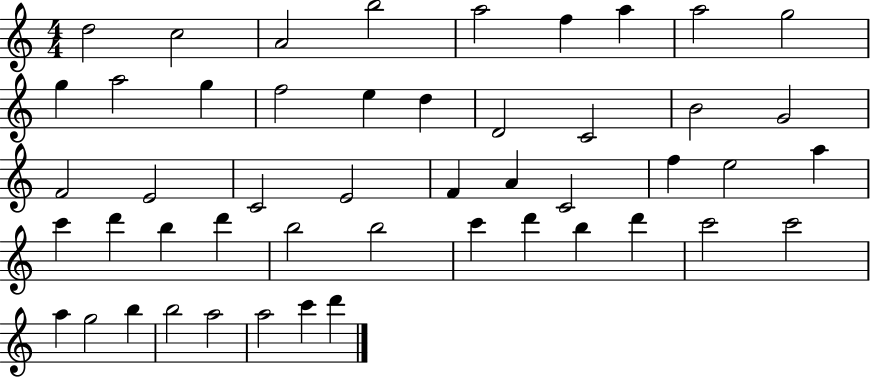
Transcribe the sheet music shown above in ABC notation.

X:1
T:
M:4/4
L:1/8
K:C
d4 c4 | A4 b4 | a4 f2 a2 | a4 g4 |
g2 a4 g2 | f4 e2 d2 | D4 C4 | B4 G4 |
F4 E4 | C4 E4 | F2 A2 C4 | f2 e4 a2 |
c'2 d'2 b2 d'2 | b4 b4 | c'2 d'2 b2 d'2 | c'4 c'4 |
a2 g4 b2 | b4 a4 | a4 c'2 d'2 |]